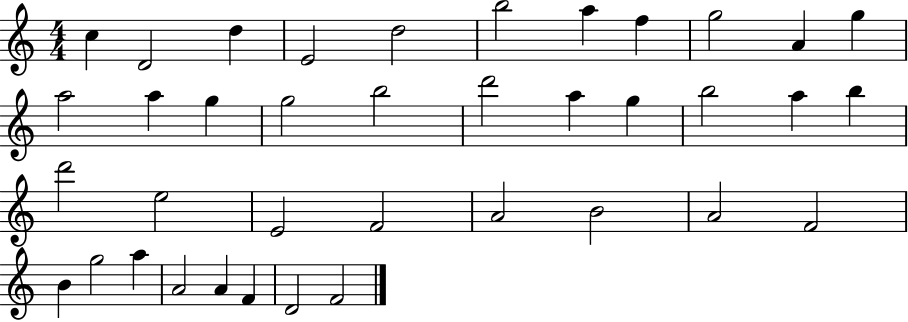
C5/q D4/h D5/q E4/h D5/h B5/h A5/q F5/q G5/h A4/q G5/q A5/h A5/q G5/q G5/h B5/h D6/h A5/q G5/q B5/h A5/q B5/q D6/h E5/h E4/h F4/h A4/h B4/h A4/h F4/h B4/q G5/h A5/q A4/h A4/q F4/q D4/h F4/h